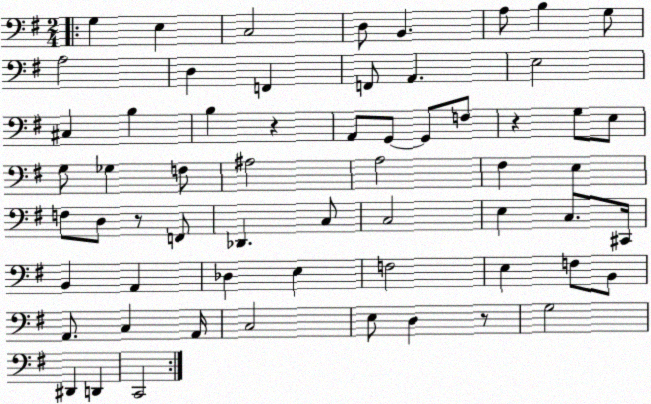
X:1
T:
M:2/4
L:1/8
K:G clef=bass
|: G,2 E,2 | C,4 | D, B,,3 | A, B,2 G, |
A,4 | D,2 =F,,2 | =F,, A,,3 | E,4 |
^C,2 B,2 | B,2 z2 | A,, G,,- G,, =F, | z2 G, E, |
G, _G,2 =F, | ^A,4 | A,4 | F,2 E,2 |
=F, D, z =F,, | _D,,3 C, | C,4 | E,2 C,3/2 ^C,,/2 |
B,,2 A,,2 | _D,2 E,2 | =F,4 | E,2 =F, B,, |
A,,3/2 C,2 A,,/2 | C,4 | E, D,2 z | G,4 |
^D,,2 =D,,2 | C,,4 :|